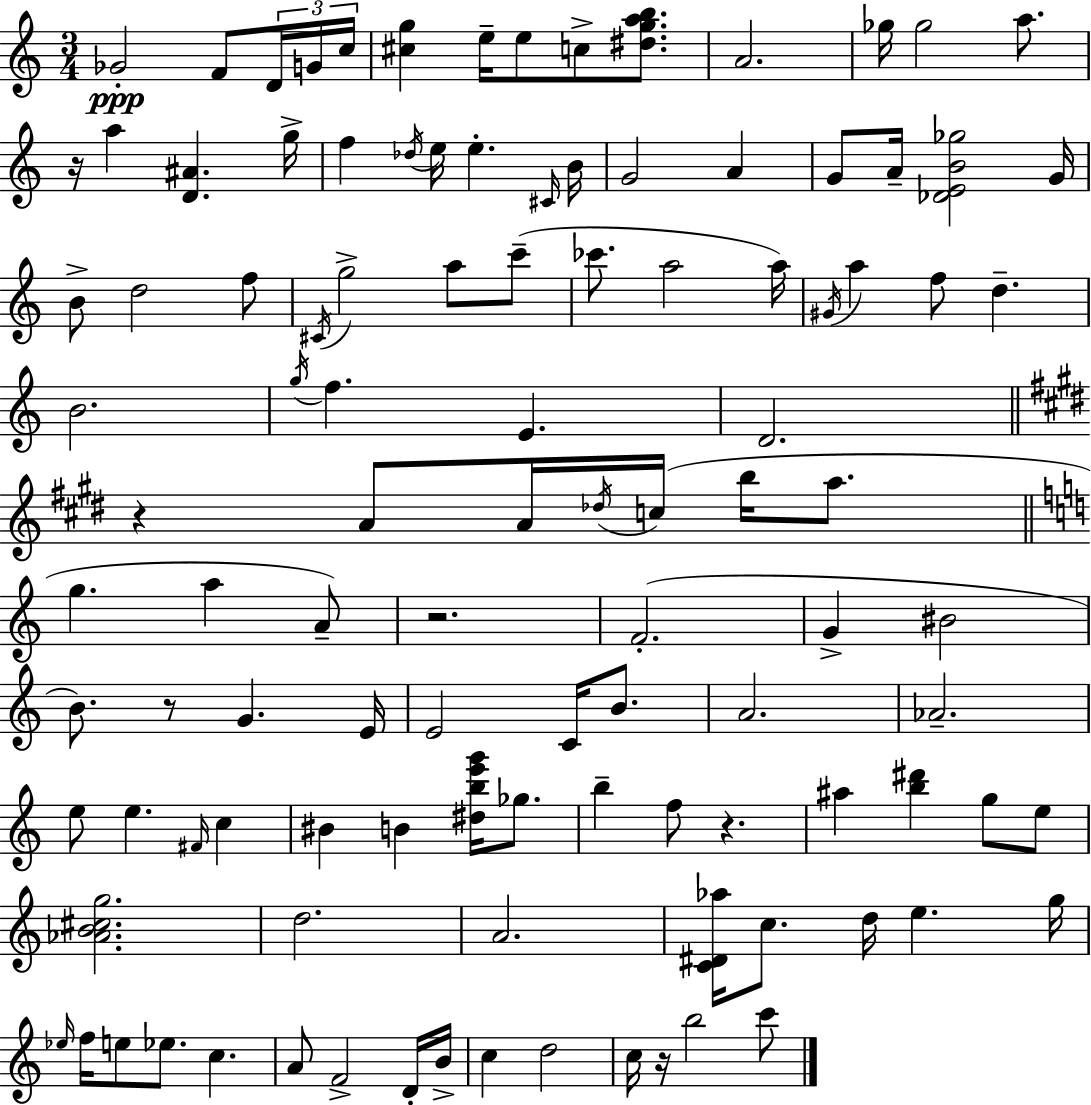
{
  \clef treble
  \numericTimeSignature
  \time 3/4
  \key c \major
  ges'2-.\ppp f'8 \tuplet 3/2 { d'16 g'16 c''16 } | <cis'' g''>4 e''16-- e''8 c''8-> <dis'' g'' a'' b''>8. | a'2. | ges''16 ges''2 a''8. | \break r16 a''4 <d' ais'>4. g''16-> | f''4 \acciaccatura { des''16 } e''16 e''4.-. \grace { cis'16 } b'16 | g'2 a'4 | g'8 a'16-- <des' e' b' ges''>2 g'16 | \break b'8-> d''2 f''8 | \acciaccatura { cis'16 } g''2-> a''8 c'''8--( | ces'''8. a''2 a''16) | \acciaccatura { gis'16 } a''4 f''8 d''4.-- | \break b'2. | \acciaccatura { g''16 } f''4. e'4. | d'2. | \bar "||" \break \key e \major r4 a'8 a'16 \acciaccatura { des''16 } c''16( b''16 a''8. | \bar "||" \break \key c \major g''4. a''4 a'8--) | r2. | f'2.-.( | g'4-> bis'2 | \break b'8.) r8 g'4. e'16 | e'2 c'16 b'8. | a'2. | aes'2.-- | \break e''8 e''4. \grace { fis'16 } c''4 | bis'4 b'4 <dis'' b'' e''' g'''>16 ges''8. | b''4-- f''8 r4. | ais''4 <b'' dis'''>4 g''8 e''8 | \break <aes' b' cis'' g''>2. | d''2. | a'2. | <c' dis' aes''>16 c''8. d''16 e''4. g''16 | \break \grace { ees''16 } f''16 e''8 ees''8. c''4. | a'8 f'2-> d'16-. b'16-> | c''4 d''2 | c''16 r16 b''2 c'''8 | \break \bar "|."
}